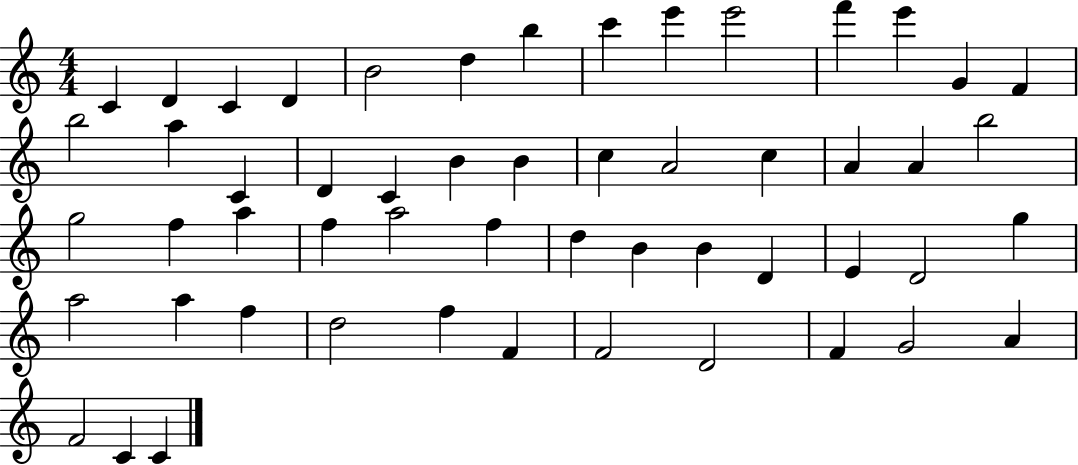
X:1
T:
M:4/4
L:1/8
K:C
C2 D2 C2 D2 | B4 d2 b2 | c'2 e'2 e'4 | f'2 e'2 G2 F2 |
b4 a2 C2 | D2 C2 B2 B2 | c2 A4 c2 | A2 A2 b4 |
g4 f2 a2 | f2 a4 f2 | d2 B2 B2 D2 | E2 D4 g2 |
a4 a2 f2 | d4 f2 F2 | F4 D4 | F2 G4 A2 |
F4 C2 C2 |]